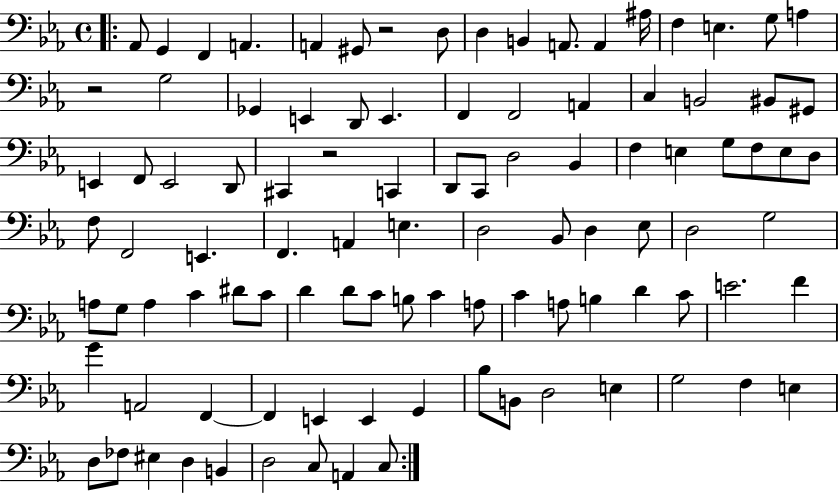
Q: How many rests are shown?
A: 3